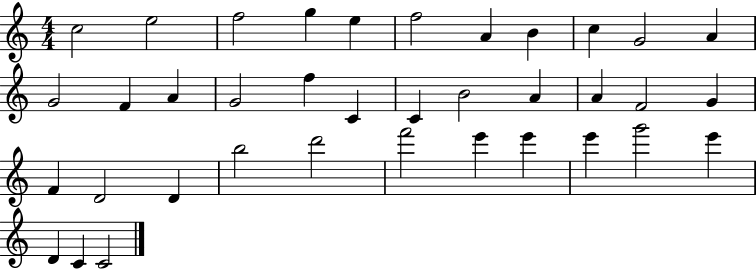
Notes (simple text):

C5/h E5/h F5/h G5/q E5/q F5/h A4/q B4/q C5/q G4/h A4/q G4/h F4/q A4/q G4/h F5/q C4/q C4/q B4/h A4/q A4/q F4/h G4/q F4/q D4/h D4/q B5/h D6/h F6/h E6/q E6/q E6/q G6/h E6/q D4/q C4/q C4/h